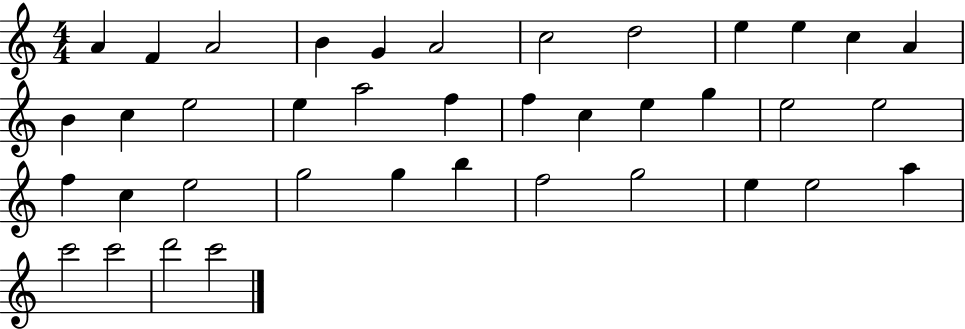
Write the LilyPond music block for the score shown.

{
  \clef treble
  \numericTimeSignature
  \time 4/4
  \key c \major
  a'4 f'4 a'2 | b'4 g'4 a'2 | c''2 d''2 | e''4 e''4 c''4 a'4 | \break b'4 c''4 e''2 | e''4 a''2 f''4 | f''4 c''4 e''4 g''4 | e''2 e''2 | \break f''4 c''4 e''2 | g''2 g''4 b''4 | f''2 g''2 | e''4 e''2 a''4 | \break c'''2 c'''2 | d'''2 c'''2 | \bar "|."
}